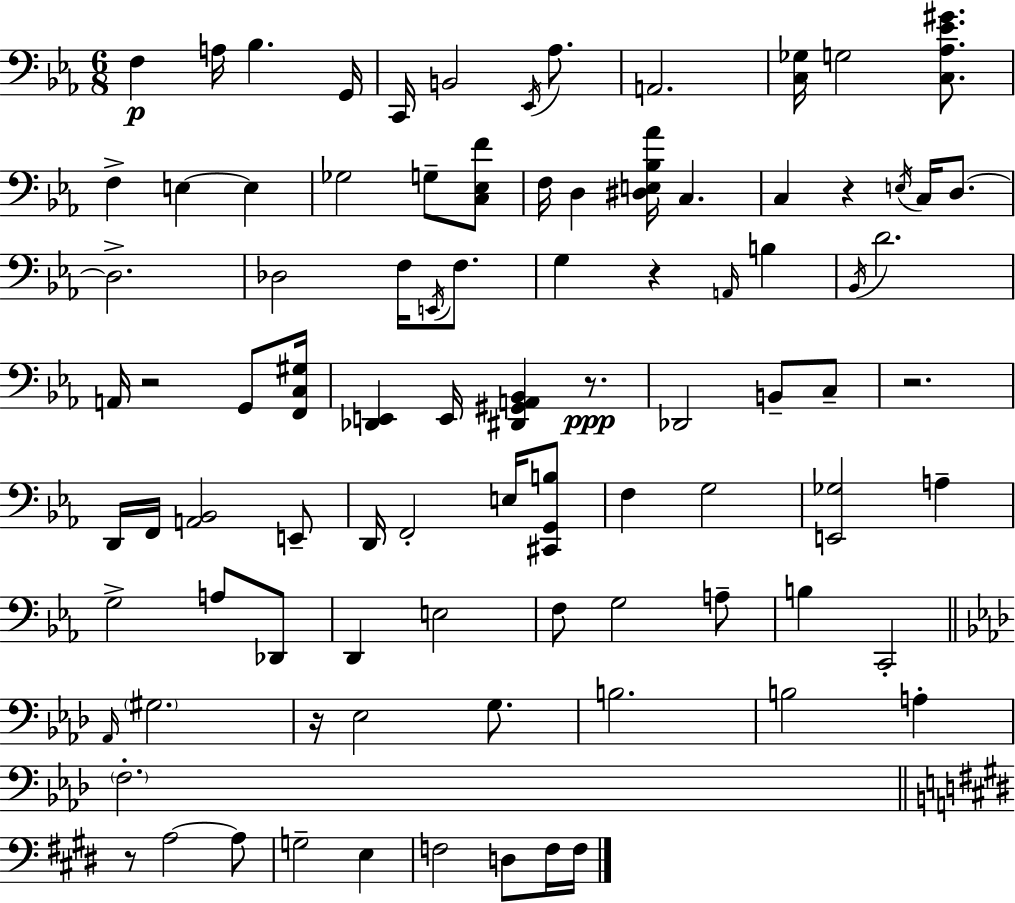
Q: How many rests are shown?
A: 7